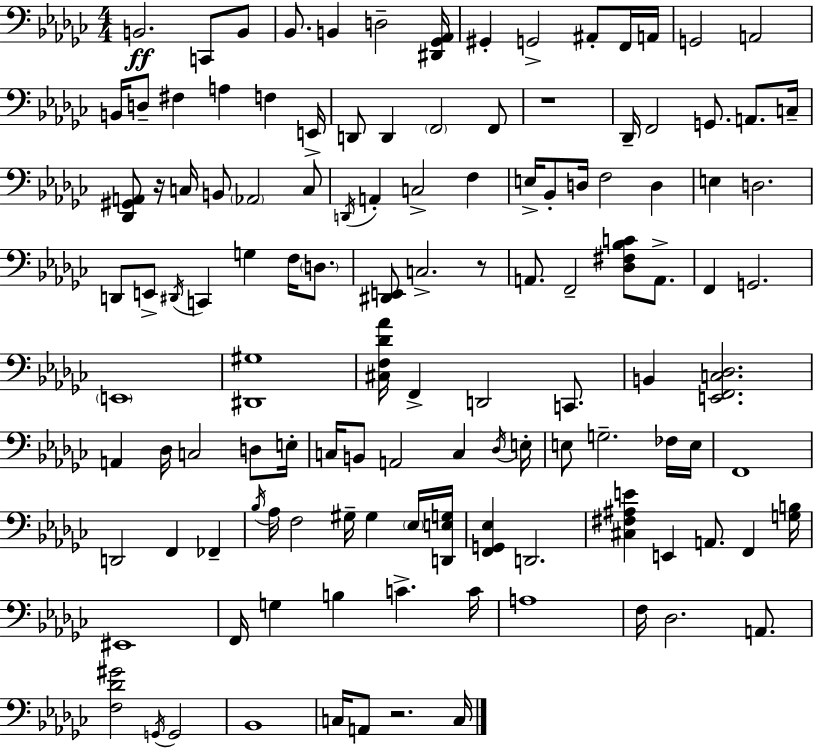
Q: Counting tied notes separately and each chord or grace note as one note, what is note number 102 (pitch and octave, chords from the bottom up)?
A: E#2